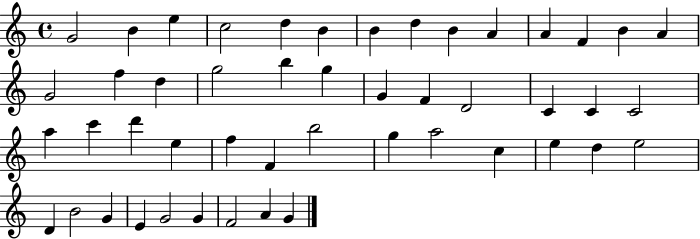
{
  \clef treble
  \time 4/4
  \defaultTimeSignature
  \key c \major
  g'2 b'4 e''4 | c''2 d''4 b'4 | b'4 d''4 b'4 a'4 | a'4 f'4 b'4 a'4 | \break g'2 f''4 d''4 | g''2 b''4 g''4 | g'4 f'4 d'2 | c'4 c'4 c'2 | \break a''4 c'''4 d'''4 e''4 | f''4 f'4 b''2 | g''4 a''2 c''4 | e''4 d''4 e''2 | \break d'4 b'2 g'4 | e'4 g'2 g'4 | f'2 a'4 g'4 | \bar "|."
}